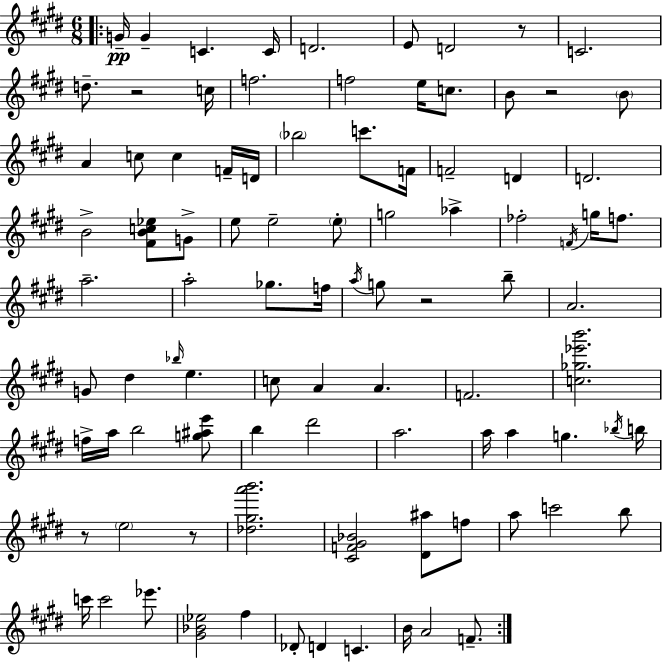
G4/s G4/q C4/q. C4/s D4/h. E4/e D4/h R/e C4/h. D5/e. R/h C5/s F5/h. F5/h E5/s C5/e. B4/e R/h B4/e A4/q C5/e C5/q F4/s D4/s Bb5/h C6/e. F4/s F4/h D4/q D4/h. B4/h [F#4,B4,C5,Eb5]/e G4/e E5/e E5/h E5/e G5/h Ab5/q Fb5/h {F4/s} G5/s F5/e. A5/h. A5/h Gb5/e. F5/s {A5/s} G5/e R/h B5/e A4/h. G4/e D#5/q {Bb5/s} E5/q. C5/e A4/q A4/q. F4/h. [C5,Gb5,Eb6,B6]/h. F5/s A5/s B5/h [G5,A#5,E6]/e B5/q D#6/h A5/h. A5/s A5/q G5/q. {Bb5/s} B5/s R/e E5/h R/e [Db5,G#5,A6,B6]/h. [C#4,F4,G#4,Bb4]/h [D#4,A#5]/e F5/e A5/e C6/h B5/e C6/s C6/h Eb6/e. [G#4,Bb4,Eb5]/h F#5/q Db4/e D4/q C4/q. B4/s A4/h F4/e.